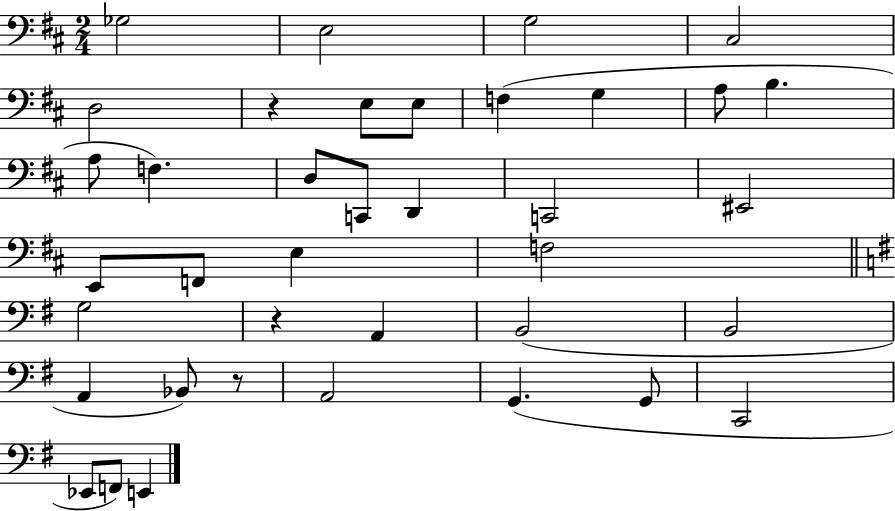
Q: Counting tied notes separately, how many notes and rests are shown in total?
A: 38